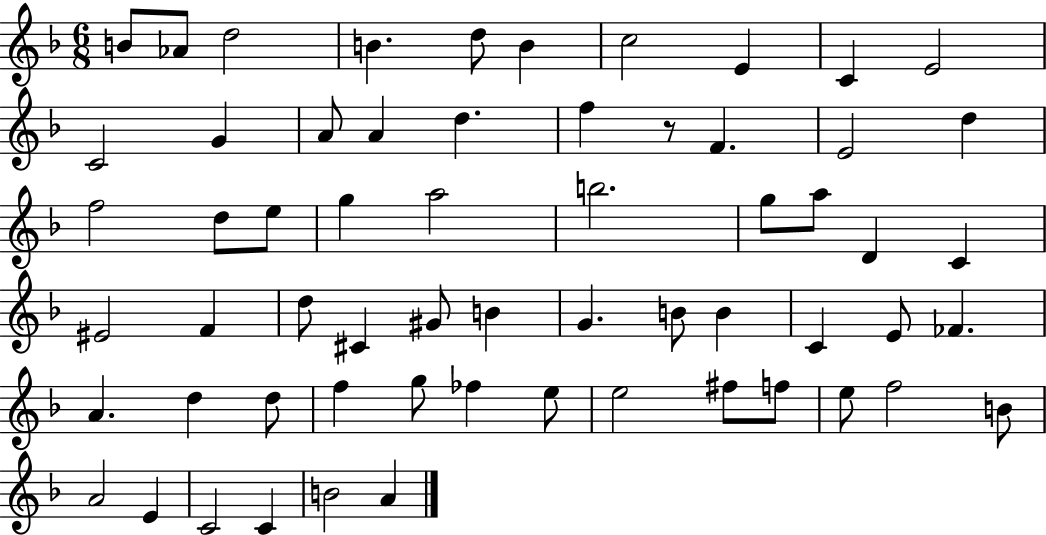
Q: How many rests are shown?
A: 1